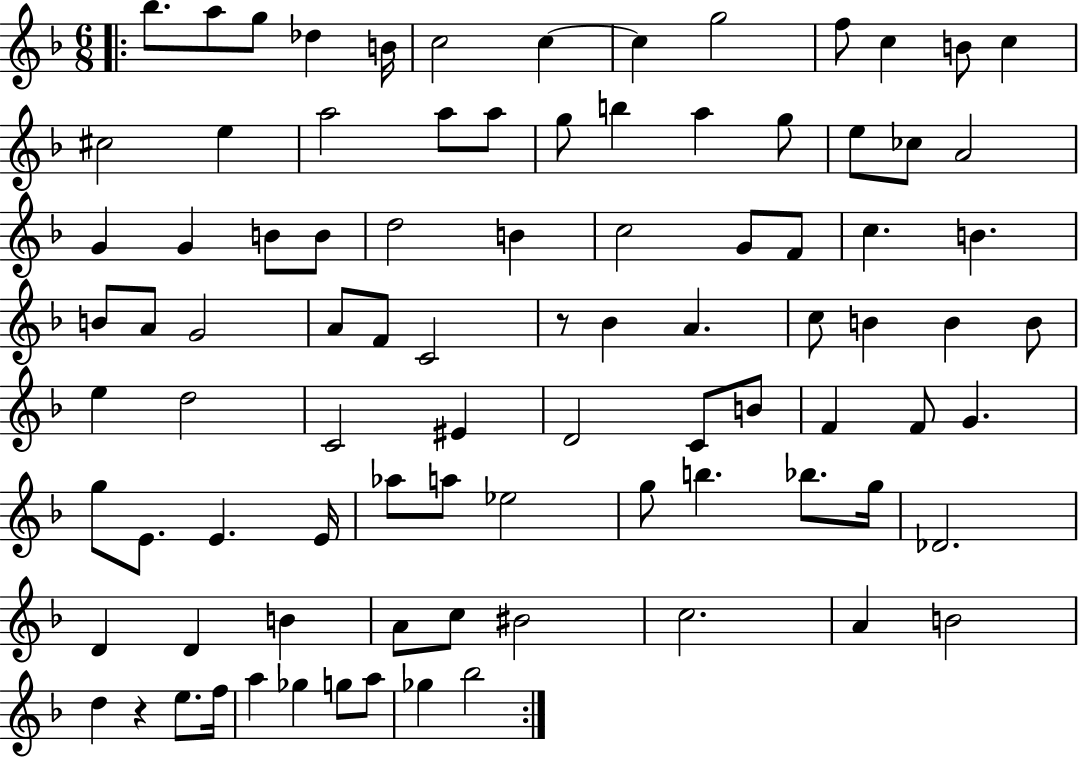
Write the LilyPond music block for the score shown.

{
  \clef treble
  \numericTimeSignature
  \time 6/8
  \key f \major
  \repeat volta 2 { \bar ".|:" bes''8. a''8 g''8 des''4 b'16 | c''2 c''4~ | c''4 g''2 | f''8 c''4 b'8 c''4 | \break cis''2 e''4 | a''2 a''8 a''8 | g''8 b''4 a''4 g''8 | e''8 ces''8 a'2 | \break g'4 g'4 b'8 b'8 | d''2 b'4 | c''2 g'8 f'8 | c''4. b'4. | \break b'8 a'8 g'2 | a'8 f'8 c'2 | r8 bes'4 a'4. | c''8 b'4 b'4 b'8 | \break e''4 d''2 | c'2 eis'4 | d'2 c'8 b'8 | f'4 f'8 g'4. | \break g''8 e'8. e'4. e'16 | aes''8 a''8 ees''2 | g''8 b''4. bes''8. g''16 | des'2. | \break d'4 d'4 b'4 | a'8 c''8 bis'2 | c''2. | a'4 b'2 | \break d''4 r4 e''8. f''16 | a''4 ges''4 g''8 a''8 | ges''4 bes''2 | }
}